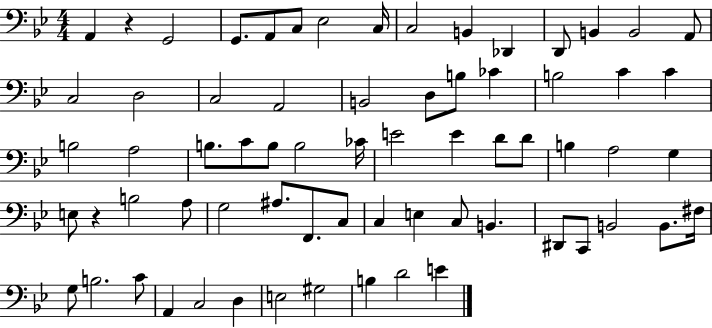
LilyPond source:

{
  \clef bass
  \numericTimeSignature
  \time 4/4
  \key bes \major
  a,4 r4 g,2 | g,8. a,8 c8 ees2 c16 | c2 b,4 des,4 | d,8 b,4 b,2 a,8 | \break c2 d2 | c2 a,2 | b,2 d8 b8 ces'4 | b2 c'4 c'4 | \break b2 a2 | b8. c'8 b8 b2 ces'16 | e'2 e'4 d'8 d'8 | b4 a2 g4 | \break e8 r4 b2 a8 | g2 ais8. f,8. c8 | c4 e4 c8 b,4. | dis,8 c,8 b,2 b,8. fis16 | \break g8 b2. c'8 | a,4 c2 d4 | e2 gis2 | b4 d'2 e'4 | \break \bar "|."
}